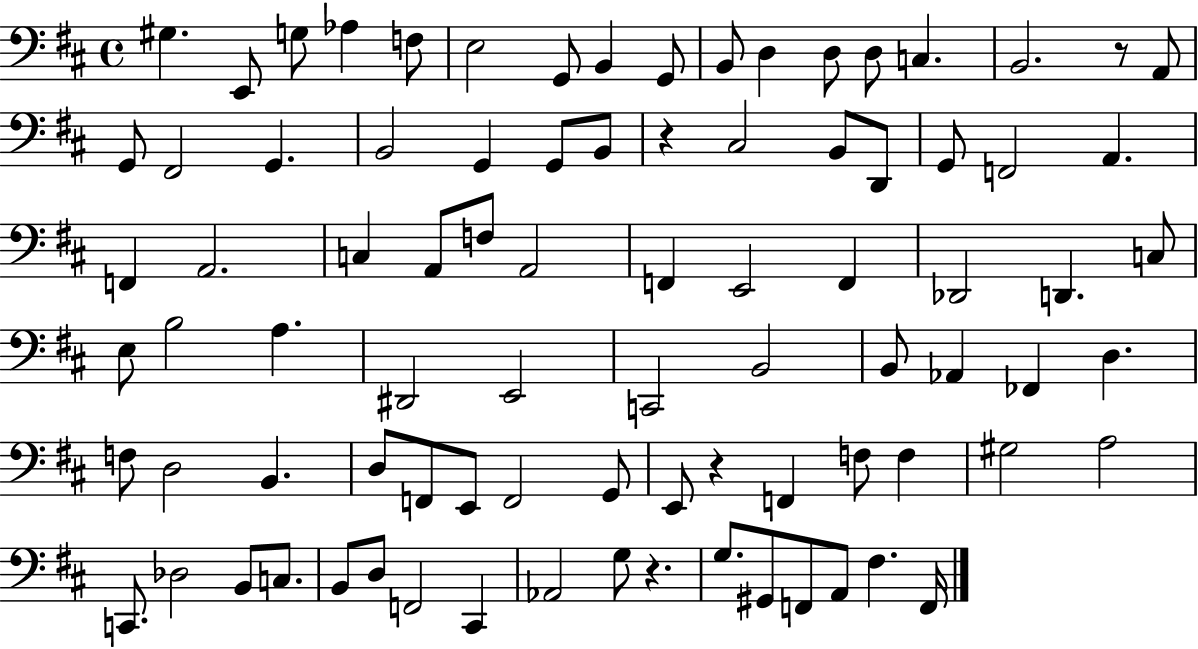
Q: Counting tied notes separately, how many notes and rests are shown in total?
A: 86